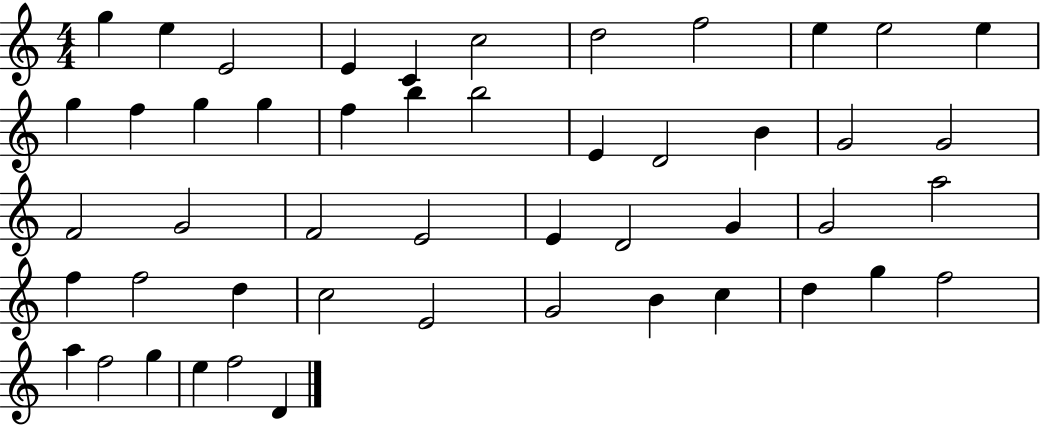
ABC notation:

X:1
T:
M:4/4
L:1/8
K:C
g2 e2 E4 | E2 C2 c4 | d4 f4 | e2 e4 e2 |
g2 f2 g2 g2 | f2 b2 b4 | E2 D4 B2 | G4 G4 |
F4 G4 | F4 E4 | E2 D4 G2 | G4 a4 |
f2 f4 d2 | c4 E4 | G4 B2 c2 | d2 g2 f4 |
a2 f4 g2 | e2 f4 D2 |]